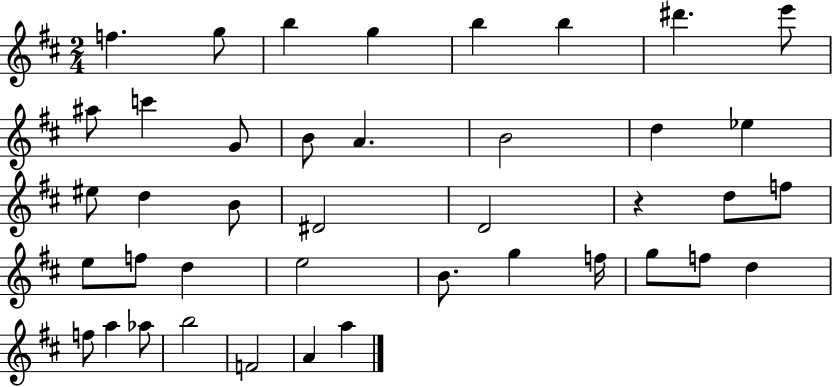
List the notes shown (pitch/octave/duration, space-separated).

F5/q. G5/e B5/q G5/q B5/q B5/q D#6/q. E6/e A#5/e C6/q G4/e B4/e A4/q. B4/h D5/q Eb5/q E#5/e D5/q B4/e D#4/h D4/h R/q D5/e F5/e E5/e F5/e D5/q E5/h B4/e. G5/q F5/s G5/e F5/e D5/q F5/e A5/q Ab5/e B5/h F4/h A4/q A5/q